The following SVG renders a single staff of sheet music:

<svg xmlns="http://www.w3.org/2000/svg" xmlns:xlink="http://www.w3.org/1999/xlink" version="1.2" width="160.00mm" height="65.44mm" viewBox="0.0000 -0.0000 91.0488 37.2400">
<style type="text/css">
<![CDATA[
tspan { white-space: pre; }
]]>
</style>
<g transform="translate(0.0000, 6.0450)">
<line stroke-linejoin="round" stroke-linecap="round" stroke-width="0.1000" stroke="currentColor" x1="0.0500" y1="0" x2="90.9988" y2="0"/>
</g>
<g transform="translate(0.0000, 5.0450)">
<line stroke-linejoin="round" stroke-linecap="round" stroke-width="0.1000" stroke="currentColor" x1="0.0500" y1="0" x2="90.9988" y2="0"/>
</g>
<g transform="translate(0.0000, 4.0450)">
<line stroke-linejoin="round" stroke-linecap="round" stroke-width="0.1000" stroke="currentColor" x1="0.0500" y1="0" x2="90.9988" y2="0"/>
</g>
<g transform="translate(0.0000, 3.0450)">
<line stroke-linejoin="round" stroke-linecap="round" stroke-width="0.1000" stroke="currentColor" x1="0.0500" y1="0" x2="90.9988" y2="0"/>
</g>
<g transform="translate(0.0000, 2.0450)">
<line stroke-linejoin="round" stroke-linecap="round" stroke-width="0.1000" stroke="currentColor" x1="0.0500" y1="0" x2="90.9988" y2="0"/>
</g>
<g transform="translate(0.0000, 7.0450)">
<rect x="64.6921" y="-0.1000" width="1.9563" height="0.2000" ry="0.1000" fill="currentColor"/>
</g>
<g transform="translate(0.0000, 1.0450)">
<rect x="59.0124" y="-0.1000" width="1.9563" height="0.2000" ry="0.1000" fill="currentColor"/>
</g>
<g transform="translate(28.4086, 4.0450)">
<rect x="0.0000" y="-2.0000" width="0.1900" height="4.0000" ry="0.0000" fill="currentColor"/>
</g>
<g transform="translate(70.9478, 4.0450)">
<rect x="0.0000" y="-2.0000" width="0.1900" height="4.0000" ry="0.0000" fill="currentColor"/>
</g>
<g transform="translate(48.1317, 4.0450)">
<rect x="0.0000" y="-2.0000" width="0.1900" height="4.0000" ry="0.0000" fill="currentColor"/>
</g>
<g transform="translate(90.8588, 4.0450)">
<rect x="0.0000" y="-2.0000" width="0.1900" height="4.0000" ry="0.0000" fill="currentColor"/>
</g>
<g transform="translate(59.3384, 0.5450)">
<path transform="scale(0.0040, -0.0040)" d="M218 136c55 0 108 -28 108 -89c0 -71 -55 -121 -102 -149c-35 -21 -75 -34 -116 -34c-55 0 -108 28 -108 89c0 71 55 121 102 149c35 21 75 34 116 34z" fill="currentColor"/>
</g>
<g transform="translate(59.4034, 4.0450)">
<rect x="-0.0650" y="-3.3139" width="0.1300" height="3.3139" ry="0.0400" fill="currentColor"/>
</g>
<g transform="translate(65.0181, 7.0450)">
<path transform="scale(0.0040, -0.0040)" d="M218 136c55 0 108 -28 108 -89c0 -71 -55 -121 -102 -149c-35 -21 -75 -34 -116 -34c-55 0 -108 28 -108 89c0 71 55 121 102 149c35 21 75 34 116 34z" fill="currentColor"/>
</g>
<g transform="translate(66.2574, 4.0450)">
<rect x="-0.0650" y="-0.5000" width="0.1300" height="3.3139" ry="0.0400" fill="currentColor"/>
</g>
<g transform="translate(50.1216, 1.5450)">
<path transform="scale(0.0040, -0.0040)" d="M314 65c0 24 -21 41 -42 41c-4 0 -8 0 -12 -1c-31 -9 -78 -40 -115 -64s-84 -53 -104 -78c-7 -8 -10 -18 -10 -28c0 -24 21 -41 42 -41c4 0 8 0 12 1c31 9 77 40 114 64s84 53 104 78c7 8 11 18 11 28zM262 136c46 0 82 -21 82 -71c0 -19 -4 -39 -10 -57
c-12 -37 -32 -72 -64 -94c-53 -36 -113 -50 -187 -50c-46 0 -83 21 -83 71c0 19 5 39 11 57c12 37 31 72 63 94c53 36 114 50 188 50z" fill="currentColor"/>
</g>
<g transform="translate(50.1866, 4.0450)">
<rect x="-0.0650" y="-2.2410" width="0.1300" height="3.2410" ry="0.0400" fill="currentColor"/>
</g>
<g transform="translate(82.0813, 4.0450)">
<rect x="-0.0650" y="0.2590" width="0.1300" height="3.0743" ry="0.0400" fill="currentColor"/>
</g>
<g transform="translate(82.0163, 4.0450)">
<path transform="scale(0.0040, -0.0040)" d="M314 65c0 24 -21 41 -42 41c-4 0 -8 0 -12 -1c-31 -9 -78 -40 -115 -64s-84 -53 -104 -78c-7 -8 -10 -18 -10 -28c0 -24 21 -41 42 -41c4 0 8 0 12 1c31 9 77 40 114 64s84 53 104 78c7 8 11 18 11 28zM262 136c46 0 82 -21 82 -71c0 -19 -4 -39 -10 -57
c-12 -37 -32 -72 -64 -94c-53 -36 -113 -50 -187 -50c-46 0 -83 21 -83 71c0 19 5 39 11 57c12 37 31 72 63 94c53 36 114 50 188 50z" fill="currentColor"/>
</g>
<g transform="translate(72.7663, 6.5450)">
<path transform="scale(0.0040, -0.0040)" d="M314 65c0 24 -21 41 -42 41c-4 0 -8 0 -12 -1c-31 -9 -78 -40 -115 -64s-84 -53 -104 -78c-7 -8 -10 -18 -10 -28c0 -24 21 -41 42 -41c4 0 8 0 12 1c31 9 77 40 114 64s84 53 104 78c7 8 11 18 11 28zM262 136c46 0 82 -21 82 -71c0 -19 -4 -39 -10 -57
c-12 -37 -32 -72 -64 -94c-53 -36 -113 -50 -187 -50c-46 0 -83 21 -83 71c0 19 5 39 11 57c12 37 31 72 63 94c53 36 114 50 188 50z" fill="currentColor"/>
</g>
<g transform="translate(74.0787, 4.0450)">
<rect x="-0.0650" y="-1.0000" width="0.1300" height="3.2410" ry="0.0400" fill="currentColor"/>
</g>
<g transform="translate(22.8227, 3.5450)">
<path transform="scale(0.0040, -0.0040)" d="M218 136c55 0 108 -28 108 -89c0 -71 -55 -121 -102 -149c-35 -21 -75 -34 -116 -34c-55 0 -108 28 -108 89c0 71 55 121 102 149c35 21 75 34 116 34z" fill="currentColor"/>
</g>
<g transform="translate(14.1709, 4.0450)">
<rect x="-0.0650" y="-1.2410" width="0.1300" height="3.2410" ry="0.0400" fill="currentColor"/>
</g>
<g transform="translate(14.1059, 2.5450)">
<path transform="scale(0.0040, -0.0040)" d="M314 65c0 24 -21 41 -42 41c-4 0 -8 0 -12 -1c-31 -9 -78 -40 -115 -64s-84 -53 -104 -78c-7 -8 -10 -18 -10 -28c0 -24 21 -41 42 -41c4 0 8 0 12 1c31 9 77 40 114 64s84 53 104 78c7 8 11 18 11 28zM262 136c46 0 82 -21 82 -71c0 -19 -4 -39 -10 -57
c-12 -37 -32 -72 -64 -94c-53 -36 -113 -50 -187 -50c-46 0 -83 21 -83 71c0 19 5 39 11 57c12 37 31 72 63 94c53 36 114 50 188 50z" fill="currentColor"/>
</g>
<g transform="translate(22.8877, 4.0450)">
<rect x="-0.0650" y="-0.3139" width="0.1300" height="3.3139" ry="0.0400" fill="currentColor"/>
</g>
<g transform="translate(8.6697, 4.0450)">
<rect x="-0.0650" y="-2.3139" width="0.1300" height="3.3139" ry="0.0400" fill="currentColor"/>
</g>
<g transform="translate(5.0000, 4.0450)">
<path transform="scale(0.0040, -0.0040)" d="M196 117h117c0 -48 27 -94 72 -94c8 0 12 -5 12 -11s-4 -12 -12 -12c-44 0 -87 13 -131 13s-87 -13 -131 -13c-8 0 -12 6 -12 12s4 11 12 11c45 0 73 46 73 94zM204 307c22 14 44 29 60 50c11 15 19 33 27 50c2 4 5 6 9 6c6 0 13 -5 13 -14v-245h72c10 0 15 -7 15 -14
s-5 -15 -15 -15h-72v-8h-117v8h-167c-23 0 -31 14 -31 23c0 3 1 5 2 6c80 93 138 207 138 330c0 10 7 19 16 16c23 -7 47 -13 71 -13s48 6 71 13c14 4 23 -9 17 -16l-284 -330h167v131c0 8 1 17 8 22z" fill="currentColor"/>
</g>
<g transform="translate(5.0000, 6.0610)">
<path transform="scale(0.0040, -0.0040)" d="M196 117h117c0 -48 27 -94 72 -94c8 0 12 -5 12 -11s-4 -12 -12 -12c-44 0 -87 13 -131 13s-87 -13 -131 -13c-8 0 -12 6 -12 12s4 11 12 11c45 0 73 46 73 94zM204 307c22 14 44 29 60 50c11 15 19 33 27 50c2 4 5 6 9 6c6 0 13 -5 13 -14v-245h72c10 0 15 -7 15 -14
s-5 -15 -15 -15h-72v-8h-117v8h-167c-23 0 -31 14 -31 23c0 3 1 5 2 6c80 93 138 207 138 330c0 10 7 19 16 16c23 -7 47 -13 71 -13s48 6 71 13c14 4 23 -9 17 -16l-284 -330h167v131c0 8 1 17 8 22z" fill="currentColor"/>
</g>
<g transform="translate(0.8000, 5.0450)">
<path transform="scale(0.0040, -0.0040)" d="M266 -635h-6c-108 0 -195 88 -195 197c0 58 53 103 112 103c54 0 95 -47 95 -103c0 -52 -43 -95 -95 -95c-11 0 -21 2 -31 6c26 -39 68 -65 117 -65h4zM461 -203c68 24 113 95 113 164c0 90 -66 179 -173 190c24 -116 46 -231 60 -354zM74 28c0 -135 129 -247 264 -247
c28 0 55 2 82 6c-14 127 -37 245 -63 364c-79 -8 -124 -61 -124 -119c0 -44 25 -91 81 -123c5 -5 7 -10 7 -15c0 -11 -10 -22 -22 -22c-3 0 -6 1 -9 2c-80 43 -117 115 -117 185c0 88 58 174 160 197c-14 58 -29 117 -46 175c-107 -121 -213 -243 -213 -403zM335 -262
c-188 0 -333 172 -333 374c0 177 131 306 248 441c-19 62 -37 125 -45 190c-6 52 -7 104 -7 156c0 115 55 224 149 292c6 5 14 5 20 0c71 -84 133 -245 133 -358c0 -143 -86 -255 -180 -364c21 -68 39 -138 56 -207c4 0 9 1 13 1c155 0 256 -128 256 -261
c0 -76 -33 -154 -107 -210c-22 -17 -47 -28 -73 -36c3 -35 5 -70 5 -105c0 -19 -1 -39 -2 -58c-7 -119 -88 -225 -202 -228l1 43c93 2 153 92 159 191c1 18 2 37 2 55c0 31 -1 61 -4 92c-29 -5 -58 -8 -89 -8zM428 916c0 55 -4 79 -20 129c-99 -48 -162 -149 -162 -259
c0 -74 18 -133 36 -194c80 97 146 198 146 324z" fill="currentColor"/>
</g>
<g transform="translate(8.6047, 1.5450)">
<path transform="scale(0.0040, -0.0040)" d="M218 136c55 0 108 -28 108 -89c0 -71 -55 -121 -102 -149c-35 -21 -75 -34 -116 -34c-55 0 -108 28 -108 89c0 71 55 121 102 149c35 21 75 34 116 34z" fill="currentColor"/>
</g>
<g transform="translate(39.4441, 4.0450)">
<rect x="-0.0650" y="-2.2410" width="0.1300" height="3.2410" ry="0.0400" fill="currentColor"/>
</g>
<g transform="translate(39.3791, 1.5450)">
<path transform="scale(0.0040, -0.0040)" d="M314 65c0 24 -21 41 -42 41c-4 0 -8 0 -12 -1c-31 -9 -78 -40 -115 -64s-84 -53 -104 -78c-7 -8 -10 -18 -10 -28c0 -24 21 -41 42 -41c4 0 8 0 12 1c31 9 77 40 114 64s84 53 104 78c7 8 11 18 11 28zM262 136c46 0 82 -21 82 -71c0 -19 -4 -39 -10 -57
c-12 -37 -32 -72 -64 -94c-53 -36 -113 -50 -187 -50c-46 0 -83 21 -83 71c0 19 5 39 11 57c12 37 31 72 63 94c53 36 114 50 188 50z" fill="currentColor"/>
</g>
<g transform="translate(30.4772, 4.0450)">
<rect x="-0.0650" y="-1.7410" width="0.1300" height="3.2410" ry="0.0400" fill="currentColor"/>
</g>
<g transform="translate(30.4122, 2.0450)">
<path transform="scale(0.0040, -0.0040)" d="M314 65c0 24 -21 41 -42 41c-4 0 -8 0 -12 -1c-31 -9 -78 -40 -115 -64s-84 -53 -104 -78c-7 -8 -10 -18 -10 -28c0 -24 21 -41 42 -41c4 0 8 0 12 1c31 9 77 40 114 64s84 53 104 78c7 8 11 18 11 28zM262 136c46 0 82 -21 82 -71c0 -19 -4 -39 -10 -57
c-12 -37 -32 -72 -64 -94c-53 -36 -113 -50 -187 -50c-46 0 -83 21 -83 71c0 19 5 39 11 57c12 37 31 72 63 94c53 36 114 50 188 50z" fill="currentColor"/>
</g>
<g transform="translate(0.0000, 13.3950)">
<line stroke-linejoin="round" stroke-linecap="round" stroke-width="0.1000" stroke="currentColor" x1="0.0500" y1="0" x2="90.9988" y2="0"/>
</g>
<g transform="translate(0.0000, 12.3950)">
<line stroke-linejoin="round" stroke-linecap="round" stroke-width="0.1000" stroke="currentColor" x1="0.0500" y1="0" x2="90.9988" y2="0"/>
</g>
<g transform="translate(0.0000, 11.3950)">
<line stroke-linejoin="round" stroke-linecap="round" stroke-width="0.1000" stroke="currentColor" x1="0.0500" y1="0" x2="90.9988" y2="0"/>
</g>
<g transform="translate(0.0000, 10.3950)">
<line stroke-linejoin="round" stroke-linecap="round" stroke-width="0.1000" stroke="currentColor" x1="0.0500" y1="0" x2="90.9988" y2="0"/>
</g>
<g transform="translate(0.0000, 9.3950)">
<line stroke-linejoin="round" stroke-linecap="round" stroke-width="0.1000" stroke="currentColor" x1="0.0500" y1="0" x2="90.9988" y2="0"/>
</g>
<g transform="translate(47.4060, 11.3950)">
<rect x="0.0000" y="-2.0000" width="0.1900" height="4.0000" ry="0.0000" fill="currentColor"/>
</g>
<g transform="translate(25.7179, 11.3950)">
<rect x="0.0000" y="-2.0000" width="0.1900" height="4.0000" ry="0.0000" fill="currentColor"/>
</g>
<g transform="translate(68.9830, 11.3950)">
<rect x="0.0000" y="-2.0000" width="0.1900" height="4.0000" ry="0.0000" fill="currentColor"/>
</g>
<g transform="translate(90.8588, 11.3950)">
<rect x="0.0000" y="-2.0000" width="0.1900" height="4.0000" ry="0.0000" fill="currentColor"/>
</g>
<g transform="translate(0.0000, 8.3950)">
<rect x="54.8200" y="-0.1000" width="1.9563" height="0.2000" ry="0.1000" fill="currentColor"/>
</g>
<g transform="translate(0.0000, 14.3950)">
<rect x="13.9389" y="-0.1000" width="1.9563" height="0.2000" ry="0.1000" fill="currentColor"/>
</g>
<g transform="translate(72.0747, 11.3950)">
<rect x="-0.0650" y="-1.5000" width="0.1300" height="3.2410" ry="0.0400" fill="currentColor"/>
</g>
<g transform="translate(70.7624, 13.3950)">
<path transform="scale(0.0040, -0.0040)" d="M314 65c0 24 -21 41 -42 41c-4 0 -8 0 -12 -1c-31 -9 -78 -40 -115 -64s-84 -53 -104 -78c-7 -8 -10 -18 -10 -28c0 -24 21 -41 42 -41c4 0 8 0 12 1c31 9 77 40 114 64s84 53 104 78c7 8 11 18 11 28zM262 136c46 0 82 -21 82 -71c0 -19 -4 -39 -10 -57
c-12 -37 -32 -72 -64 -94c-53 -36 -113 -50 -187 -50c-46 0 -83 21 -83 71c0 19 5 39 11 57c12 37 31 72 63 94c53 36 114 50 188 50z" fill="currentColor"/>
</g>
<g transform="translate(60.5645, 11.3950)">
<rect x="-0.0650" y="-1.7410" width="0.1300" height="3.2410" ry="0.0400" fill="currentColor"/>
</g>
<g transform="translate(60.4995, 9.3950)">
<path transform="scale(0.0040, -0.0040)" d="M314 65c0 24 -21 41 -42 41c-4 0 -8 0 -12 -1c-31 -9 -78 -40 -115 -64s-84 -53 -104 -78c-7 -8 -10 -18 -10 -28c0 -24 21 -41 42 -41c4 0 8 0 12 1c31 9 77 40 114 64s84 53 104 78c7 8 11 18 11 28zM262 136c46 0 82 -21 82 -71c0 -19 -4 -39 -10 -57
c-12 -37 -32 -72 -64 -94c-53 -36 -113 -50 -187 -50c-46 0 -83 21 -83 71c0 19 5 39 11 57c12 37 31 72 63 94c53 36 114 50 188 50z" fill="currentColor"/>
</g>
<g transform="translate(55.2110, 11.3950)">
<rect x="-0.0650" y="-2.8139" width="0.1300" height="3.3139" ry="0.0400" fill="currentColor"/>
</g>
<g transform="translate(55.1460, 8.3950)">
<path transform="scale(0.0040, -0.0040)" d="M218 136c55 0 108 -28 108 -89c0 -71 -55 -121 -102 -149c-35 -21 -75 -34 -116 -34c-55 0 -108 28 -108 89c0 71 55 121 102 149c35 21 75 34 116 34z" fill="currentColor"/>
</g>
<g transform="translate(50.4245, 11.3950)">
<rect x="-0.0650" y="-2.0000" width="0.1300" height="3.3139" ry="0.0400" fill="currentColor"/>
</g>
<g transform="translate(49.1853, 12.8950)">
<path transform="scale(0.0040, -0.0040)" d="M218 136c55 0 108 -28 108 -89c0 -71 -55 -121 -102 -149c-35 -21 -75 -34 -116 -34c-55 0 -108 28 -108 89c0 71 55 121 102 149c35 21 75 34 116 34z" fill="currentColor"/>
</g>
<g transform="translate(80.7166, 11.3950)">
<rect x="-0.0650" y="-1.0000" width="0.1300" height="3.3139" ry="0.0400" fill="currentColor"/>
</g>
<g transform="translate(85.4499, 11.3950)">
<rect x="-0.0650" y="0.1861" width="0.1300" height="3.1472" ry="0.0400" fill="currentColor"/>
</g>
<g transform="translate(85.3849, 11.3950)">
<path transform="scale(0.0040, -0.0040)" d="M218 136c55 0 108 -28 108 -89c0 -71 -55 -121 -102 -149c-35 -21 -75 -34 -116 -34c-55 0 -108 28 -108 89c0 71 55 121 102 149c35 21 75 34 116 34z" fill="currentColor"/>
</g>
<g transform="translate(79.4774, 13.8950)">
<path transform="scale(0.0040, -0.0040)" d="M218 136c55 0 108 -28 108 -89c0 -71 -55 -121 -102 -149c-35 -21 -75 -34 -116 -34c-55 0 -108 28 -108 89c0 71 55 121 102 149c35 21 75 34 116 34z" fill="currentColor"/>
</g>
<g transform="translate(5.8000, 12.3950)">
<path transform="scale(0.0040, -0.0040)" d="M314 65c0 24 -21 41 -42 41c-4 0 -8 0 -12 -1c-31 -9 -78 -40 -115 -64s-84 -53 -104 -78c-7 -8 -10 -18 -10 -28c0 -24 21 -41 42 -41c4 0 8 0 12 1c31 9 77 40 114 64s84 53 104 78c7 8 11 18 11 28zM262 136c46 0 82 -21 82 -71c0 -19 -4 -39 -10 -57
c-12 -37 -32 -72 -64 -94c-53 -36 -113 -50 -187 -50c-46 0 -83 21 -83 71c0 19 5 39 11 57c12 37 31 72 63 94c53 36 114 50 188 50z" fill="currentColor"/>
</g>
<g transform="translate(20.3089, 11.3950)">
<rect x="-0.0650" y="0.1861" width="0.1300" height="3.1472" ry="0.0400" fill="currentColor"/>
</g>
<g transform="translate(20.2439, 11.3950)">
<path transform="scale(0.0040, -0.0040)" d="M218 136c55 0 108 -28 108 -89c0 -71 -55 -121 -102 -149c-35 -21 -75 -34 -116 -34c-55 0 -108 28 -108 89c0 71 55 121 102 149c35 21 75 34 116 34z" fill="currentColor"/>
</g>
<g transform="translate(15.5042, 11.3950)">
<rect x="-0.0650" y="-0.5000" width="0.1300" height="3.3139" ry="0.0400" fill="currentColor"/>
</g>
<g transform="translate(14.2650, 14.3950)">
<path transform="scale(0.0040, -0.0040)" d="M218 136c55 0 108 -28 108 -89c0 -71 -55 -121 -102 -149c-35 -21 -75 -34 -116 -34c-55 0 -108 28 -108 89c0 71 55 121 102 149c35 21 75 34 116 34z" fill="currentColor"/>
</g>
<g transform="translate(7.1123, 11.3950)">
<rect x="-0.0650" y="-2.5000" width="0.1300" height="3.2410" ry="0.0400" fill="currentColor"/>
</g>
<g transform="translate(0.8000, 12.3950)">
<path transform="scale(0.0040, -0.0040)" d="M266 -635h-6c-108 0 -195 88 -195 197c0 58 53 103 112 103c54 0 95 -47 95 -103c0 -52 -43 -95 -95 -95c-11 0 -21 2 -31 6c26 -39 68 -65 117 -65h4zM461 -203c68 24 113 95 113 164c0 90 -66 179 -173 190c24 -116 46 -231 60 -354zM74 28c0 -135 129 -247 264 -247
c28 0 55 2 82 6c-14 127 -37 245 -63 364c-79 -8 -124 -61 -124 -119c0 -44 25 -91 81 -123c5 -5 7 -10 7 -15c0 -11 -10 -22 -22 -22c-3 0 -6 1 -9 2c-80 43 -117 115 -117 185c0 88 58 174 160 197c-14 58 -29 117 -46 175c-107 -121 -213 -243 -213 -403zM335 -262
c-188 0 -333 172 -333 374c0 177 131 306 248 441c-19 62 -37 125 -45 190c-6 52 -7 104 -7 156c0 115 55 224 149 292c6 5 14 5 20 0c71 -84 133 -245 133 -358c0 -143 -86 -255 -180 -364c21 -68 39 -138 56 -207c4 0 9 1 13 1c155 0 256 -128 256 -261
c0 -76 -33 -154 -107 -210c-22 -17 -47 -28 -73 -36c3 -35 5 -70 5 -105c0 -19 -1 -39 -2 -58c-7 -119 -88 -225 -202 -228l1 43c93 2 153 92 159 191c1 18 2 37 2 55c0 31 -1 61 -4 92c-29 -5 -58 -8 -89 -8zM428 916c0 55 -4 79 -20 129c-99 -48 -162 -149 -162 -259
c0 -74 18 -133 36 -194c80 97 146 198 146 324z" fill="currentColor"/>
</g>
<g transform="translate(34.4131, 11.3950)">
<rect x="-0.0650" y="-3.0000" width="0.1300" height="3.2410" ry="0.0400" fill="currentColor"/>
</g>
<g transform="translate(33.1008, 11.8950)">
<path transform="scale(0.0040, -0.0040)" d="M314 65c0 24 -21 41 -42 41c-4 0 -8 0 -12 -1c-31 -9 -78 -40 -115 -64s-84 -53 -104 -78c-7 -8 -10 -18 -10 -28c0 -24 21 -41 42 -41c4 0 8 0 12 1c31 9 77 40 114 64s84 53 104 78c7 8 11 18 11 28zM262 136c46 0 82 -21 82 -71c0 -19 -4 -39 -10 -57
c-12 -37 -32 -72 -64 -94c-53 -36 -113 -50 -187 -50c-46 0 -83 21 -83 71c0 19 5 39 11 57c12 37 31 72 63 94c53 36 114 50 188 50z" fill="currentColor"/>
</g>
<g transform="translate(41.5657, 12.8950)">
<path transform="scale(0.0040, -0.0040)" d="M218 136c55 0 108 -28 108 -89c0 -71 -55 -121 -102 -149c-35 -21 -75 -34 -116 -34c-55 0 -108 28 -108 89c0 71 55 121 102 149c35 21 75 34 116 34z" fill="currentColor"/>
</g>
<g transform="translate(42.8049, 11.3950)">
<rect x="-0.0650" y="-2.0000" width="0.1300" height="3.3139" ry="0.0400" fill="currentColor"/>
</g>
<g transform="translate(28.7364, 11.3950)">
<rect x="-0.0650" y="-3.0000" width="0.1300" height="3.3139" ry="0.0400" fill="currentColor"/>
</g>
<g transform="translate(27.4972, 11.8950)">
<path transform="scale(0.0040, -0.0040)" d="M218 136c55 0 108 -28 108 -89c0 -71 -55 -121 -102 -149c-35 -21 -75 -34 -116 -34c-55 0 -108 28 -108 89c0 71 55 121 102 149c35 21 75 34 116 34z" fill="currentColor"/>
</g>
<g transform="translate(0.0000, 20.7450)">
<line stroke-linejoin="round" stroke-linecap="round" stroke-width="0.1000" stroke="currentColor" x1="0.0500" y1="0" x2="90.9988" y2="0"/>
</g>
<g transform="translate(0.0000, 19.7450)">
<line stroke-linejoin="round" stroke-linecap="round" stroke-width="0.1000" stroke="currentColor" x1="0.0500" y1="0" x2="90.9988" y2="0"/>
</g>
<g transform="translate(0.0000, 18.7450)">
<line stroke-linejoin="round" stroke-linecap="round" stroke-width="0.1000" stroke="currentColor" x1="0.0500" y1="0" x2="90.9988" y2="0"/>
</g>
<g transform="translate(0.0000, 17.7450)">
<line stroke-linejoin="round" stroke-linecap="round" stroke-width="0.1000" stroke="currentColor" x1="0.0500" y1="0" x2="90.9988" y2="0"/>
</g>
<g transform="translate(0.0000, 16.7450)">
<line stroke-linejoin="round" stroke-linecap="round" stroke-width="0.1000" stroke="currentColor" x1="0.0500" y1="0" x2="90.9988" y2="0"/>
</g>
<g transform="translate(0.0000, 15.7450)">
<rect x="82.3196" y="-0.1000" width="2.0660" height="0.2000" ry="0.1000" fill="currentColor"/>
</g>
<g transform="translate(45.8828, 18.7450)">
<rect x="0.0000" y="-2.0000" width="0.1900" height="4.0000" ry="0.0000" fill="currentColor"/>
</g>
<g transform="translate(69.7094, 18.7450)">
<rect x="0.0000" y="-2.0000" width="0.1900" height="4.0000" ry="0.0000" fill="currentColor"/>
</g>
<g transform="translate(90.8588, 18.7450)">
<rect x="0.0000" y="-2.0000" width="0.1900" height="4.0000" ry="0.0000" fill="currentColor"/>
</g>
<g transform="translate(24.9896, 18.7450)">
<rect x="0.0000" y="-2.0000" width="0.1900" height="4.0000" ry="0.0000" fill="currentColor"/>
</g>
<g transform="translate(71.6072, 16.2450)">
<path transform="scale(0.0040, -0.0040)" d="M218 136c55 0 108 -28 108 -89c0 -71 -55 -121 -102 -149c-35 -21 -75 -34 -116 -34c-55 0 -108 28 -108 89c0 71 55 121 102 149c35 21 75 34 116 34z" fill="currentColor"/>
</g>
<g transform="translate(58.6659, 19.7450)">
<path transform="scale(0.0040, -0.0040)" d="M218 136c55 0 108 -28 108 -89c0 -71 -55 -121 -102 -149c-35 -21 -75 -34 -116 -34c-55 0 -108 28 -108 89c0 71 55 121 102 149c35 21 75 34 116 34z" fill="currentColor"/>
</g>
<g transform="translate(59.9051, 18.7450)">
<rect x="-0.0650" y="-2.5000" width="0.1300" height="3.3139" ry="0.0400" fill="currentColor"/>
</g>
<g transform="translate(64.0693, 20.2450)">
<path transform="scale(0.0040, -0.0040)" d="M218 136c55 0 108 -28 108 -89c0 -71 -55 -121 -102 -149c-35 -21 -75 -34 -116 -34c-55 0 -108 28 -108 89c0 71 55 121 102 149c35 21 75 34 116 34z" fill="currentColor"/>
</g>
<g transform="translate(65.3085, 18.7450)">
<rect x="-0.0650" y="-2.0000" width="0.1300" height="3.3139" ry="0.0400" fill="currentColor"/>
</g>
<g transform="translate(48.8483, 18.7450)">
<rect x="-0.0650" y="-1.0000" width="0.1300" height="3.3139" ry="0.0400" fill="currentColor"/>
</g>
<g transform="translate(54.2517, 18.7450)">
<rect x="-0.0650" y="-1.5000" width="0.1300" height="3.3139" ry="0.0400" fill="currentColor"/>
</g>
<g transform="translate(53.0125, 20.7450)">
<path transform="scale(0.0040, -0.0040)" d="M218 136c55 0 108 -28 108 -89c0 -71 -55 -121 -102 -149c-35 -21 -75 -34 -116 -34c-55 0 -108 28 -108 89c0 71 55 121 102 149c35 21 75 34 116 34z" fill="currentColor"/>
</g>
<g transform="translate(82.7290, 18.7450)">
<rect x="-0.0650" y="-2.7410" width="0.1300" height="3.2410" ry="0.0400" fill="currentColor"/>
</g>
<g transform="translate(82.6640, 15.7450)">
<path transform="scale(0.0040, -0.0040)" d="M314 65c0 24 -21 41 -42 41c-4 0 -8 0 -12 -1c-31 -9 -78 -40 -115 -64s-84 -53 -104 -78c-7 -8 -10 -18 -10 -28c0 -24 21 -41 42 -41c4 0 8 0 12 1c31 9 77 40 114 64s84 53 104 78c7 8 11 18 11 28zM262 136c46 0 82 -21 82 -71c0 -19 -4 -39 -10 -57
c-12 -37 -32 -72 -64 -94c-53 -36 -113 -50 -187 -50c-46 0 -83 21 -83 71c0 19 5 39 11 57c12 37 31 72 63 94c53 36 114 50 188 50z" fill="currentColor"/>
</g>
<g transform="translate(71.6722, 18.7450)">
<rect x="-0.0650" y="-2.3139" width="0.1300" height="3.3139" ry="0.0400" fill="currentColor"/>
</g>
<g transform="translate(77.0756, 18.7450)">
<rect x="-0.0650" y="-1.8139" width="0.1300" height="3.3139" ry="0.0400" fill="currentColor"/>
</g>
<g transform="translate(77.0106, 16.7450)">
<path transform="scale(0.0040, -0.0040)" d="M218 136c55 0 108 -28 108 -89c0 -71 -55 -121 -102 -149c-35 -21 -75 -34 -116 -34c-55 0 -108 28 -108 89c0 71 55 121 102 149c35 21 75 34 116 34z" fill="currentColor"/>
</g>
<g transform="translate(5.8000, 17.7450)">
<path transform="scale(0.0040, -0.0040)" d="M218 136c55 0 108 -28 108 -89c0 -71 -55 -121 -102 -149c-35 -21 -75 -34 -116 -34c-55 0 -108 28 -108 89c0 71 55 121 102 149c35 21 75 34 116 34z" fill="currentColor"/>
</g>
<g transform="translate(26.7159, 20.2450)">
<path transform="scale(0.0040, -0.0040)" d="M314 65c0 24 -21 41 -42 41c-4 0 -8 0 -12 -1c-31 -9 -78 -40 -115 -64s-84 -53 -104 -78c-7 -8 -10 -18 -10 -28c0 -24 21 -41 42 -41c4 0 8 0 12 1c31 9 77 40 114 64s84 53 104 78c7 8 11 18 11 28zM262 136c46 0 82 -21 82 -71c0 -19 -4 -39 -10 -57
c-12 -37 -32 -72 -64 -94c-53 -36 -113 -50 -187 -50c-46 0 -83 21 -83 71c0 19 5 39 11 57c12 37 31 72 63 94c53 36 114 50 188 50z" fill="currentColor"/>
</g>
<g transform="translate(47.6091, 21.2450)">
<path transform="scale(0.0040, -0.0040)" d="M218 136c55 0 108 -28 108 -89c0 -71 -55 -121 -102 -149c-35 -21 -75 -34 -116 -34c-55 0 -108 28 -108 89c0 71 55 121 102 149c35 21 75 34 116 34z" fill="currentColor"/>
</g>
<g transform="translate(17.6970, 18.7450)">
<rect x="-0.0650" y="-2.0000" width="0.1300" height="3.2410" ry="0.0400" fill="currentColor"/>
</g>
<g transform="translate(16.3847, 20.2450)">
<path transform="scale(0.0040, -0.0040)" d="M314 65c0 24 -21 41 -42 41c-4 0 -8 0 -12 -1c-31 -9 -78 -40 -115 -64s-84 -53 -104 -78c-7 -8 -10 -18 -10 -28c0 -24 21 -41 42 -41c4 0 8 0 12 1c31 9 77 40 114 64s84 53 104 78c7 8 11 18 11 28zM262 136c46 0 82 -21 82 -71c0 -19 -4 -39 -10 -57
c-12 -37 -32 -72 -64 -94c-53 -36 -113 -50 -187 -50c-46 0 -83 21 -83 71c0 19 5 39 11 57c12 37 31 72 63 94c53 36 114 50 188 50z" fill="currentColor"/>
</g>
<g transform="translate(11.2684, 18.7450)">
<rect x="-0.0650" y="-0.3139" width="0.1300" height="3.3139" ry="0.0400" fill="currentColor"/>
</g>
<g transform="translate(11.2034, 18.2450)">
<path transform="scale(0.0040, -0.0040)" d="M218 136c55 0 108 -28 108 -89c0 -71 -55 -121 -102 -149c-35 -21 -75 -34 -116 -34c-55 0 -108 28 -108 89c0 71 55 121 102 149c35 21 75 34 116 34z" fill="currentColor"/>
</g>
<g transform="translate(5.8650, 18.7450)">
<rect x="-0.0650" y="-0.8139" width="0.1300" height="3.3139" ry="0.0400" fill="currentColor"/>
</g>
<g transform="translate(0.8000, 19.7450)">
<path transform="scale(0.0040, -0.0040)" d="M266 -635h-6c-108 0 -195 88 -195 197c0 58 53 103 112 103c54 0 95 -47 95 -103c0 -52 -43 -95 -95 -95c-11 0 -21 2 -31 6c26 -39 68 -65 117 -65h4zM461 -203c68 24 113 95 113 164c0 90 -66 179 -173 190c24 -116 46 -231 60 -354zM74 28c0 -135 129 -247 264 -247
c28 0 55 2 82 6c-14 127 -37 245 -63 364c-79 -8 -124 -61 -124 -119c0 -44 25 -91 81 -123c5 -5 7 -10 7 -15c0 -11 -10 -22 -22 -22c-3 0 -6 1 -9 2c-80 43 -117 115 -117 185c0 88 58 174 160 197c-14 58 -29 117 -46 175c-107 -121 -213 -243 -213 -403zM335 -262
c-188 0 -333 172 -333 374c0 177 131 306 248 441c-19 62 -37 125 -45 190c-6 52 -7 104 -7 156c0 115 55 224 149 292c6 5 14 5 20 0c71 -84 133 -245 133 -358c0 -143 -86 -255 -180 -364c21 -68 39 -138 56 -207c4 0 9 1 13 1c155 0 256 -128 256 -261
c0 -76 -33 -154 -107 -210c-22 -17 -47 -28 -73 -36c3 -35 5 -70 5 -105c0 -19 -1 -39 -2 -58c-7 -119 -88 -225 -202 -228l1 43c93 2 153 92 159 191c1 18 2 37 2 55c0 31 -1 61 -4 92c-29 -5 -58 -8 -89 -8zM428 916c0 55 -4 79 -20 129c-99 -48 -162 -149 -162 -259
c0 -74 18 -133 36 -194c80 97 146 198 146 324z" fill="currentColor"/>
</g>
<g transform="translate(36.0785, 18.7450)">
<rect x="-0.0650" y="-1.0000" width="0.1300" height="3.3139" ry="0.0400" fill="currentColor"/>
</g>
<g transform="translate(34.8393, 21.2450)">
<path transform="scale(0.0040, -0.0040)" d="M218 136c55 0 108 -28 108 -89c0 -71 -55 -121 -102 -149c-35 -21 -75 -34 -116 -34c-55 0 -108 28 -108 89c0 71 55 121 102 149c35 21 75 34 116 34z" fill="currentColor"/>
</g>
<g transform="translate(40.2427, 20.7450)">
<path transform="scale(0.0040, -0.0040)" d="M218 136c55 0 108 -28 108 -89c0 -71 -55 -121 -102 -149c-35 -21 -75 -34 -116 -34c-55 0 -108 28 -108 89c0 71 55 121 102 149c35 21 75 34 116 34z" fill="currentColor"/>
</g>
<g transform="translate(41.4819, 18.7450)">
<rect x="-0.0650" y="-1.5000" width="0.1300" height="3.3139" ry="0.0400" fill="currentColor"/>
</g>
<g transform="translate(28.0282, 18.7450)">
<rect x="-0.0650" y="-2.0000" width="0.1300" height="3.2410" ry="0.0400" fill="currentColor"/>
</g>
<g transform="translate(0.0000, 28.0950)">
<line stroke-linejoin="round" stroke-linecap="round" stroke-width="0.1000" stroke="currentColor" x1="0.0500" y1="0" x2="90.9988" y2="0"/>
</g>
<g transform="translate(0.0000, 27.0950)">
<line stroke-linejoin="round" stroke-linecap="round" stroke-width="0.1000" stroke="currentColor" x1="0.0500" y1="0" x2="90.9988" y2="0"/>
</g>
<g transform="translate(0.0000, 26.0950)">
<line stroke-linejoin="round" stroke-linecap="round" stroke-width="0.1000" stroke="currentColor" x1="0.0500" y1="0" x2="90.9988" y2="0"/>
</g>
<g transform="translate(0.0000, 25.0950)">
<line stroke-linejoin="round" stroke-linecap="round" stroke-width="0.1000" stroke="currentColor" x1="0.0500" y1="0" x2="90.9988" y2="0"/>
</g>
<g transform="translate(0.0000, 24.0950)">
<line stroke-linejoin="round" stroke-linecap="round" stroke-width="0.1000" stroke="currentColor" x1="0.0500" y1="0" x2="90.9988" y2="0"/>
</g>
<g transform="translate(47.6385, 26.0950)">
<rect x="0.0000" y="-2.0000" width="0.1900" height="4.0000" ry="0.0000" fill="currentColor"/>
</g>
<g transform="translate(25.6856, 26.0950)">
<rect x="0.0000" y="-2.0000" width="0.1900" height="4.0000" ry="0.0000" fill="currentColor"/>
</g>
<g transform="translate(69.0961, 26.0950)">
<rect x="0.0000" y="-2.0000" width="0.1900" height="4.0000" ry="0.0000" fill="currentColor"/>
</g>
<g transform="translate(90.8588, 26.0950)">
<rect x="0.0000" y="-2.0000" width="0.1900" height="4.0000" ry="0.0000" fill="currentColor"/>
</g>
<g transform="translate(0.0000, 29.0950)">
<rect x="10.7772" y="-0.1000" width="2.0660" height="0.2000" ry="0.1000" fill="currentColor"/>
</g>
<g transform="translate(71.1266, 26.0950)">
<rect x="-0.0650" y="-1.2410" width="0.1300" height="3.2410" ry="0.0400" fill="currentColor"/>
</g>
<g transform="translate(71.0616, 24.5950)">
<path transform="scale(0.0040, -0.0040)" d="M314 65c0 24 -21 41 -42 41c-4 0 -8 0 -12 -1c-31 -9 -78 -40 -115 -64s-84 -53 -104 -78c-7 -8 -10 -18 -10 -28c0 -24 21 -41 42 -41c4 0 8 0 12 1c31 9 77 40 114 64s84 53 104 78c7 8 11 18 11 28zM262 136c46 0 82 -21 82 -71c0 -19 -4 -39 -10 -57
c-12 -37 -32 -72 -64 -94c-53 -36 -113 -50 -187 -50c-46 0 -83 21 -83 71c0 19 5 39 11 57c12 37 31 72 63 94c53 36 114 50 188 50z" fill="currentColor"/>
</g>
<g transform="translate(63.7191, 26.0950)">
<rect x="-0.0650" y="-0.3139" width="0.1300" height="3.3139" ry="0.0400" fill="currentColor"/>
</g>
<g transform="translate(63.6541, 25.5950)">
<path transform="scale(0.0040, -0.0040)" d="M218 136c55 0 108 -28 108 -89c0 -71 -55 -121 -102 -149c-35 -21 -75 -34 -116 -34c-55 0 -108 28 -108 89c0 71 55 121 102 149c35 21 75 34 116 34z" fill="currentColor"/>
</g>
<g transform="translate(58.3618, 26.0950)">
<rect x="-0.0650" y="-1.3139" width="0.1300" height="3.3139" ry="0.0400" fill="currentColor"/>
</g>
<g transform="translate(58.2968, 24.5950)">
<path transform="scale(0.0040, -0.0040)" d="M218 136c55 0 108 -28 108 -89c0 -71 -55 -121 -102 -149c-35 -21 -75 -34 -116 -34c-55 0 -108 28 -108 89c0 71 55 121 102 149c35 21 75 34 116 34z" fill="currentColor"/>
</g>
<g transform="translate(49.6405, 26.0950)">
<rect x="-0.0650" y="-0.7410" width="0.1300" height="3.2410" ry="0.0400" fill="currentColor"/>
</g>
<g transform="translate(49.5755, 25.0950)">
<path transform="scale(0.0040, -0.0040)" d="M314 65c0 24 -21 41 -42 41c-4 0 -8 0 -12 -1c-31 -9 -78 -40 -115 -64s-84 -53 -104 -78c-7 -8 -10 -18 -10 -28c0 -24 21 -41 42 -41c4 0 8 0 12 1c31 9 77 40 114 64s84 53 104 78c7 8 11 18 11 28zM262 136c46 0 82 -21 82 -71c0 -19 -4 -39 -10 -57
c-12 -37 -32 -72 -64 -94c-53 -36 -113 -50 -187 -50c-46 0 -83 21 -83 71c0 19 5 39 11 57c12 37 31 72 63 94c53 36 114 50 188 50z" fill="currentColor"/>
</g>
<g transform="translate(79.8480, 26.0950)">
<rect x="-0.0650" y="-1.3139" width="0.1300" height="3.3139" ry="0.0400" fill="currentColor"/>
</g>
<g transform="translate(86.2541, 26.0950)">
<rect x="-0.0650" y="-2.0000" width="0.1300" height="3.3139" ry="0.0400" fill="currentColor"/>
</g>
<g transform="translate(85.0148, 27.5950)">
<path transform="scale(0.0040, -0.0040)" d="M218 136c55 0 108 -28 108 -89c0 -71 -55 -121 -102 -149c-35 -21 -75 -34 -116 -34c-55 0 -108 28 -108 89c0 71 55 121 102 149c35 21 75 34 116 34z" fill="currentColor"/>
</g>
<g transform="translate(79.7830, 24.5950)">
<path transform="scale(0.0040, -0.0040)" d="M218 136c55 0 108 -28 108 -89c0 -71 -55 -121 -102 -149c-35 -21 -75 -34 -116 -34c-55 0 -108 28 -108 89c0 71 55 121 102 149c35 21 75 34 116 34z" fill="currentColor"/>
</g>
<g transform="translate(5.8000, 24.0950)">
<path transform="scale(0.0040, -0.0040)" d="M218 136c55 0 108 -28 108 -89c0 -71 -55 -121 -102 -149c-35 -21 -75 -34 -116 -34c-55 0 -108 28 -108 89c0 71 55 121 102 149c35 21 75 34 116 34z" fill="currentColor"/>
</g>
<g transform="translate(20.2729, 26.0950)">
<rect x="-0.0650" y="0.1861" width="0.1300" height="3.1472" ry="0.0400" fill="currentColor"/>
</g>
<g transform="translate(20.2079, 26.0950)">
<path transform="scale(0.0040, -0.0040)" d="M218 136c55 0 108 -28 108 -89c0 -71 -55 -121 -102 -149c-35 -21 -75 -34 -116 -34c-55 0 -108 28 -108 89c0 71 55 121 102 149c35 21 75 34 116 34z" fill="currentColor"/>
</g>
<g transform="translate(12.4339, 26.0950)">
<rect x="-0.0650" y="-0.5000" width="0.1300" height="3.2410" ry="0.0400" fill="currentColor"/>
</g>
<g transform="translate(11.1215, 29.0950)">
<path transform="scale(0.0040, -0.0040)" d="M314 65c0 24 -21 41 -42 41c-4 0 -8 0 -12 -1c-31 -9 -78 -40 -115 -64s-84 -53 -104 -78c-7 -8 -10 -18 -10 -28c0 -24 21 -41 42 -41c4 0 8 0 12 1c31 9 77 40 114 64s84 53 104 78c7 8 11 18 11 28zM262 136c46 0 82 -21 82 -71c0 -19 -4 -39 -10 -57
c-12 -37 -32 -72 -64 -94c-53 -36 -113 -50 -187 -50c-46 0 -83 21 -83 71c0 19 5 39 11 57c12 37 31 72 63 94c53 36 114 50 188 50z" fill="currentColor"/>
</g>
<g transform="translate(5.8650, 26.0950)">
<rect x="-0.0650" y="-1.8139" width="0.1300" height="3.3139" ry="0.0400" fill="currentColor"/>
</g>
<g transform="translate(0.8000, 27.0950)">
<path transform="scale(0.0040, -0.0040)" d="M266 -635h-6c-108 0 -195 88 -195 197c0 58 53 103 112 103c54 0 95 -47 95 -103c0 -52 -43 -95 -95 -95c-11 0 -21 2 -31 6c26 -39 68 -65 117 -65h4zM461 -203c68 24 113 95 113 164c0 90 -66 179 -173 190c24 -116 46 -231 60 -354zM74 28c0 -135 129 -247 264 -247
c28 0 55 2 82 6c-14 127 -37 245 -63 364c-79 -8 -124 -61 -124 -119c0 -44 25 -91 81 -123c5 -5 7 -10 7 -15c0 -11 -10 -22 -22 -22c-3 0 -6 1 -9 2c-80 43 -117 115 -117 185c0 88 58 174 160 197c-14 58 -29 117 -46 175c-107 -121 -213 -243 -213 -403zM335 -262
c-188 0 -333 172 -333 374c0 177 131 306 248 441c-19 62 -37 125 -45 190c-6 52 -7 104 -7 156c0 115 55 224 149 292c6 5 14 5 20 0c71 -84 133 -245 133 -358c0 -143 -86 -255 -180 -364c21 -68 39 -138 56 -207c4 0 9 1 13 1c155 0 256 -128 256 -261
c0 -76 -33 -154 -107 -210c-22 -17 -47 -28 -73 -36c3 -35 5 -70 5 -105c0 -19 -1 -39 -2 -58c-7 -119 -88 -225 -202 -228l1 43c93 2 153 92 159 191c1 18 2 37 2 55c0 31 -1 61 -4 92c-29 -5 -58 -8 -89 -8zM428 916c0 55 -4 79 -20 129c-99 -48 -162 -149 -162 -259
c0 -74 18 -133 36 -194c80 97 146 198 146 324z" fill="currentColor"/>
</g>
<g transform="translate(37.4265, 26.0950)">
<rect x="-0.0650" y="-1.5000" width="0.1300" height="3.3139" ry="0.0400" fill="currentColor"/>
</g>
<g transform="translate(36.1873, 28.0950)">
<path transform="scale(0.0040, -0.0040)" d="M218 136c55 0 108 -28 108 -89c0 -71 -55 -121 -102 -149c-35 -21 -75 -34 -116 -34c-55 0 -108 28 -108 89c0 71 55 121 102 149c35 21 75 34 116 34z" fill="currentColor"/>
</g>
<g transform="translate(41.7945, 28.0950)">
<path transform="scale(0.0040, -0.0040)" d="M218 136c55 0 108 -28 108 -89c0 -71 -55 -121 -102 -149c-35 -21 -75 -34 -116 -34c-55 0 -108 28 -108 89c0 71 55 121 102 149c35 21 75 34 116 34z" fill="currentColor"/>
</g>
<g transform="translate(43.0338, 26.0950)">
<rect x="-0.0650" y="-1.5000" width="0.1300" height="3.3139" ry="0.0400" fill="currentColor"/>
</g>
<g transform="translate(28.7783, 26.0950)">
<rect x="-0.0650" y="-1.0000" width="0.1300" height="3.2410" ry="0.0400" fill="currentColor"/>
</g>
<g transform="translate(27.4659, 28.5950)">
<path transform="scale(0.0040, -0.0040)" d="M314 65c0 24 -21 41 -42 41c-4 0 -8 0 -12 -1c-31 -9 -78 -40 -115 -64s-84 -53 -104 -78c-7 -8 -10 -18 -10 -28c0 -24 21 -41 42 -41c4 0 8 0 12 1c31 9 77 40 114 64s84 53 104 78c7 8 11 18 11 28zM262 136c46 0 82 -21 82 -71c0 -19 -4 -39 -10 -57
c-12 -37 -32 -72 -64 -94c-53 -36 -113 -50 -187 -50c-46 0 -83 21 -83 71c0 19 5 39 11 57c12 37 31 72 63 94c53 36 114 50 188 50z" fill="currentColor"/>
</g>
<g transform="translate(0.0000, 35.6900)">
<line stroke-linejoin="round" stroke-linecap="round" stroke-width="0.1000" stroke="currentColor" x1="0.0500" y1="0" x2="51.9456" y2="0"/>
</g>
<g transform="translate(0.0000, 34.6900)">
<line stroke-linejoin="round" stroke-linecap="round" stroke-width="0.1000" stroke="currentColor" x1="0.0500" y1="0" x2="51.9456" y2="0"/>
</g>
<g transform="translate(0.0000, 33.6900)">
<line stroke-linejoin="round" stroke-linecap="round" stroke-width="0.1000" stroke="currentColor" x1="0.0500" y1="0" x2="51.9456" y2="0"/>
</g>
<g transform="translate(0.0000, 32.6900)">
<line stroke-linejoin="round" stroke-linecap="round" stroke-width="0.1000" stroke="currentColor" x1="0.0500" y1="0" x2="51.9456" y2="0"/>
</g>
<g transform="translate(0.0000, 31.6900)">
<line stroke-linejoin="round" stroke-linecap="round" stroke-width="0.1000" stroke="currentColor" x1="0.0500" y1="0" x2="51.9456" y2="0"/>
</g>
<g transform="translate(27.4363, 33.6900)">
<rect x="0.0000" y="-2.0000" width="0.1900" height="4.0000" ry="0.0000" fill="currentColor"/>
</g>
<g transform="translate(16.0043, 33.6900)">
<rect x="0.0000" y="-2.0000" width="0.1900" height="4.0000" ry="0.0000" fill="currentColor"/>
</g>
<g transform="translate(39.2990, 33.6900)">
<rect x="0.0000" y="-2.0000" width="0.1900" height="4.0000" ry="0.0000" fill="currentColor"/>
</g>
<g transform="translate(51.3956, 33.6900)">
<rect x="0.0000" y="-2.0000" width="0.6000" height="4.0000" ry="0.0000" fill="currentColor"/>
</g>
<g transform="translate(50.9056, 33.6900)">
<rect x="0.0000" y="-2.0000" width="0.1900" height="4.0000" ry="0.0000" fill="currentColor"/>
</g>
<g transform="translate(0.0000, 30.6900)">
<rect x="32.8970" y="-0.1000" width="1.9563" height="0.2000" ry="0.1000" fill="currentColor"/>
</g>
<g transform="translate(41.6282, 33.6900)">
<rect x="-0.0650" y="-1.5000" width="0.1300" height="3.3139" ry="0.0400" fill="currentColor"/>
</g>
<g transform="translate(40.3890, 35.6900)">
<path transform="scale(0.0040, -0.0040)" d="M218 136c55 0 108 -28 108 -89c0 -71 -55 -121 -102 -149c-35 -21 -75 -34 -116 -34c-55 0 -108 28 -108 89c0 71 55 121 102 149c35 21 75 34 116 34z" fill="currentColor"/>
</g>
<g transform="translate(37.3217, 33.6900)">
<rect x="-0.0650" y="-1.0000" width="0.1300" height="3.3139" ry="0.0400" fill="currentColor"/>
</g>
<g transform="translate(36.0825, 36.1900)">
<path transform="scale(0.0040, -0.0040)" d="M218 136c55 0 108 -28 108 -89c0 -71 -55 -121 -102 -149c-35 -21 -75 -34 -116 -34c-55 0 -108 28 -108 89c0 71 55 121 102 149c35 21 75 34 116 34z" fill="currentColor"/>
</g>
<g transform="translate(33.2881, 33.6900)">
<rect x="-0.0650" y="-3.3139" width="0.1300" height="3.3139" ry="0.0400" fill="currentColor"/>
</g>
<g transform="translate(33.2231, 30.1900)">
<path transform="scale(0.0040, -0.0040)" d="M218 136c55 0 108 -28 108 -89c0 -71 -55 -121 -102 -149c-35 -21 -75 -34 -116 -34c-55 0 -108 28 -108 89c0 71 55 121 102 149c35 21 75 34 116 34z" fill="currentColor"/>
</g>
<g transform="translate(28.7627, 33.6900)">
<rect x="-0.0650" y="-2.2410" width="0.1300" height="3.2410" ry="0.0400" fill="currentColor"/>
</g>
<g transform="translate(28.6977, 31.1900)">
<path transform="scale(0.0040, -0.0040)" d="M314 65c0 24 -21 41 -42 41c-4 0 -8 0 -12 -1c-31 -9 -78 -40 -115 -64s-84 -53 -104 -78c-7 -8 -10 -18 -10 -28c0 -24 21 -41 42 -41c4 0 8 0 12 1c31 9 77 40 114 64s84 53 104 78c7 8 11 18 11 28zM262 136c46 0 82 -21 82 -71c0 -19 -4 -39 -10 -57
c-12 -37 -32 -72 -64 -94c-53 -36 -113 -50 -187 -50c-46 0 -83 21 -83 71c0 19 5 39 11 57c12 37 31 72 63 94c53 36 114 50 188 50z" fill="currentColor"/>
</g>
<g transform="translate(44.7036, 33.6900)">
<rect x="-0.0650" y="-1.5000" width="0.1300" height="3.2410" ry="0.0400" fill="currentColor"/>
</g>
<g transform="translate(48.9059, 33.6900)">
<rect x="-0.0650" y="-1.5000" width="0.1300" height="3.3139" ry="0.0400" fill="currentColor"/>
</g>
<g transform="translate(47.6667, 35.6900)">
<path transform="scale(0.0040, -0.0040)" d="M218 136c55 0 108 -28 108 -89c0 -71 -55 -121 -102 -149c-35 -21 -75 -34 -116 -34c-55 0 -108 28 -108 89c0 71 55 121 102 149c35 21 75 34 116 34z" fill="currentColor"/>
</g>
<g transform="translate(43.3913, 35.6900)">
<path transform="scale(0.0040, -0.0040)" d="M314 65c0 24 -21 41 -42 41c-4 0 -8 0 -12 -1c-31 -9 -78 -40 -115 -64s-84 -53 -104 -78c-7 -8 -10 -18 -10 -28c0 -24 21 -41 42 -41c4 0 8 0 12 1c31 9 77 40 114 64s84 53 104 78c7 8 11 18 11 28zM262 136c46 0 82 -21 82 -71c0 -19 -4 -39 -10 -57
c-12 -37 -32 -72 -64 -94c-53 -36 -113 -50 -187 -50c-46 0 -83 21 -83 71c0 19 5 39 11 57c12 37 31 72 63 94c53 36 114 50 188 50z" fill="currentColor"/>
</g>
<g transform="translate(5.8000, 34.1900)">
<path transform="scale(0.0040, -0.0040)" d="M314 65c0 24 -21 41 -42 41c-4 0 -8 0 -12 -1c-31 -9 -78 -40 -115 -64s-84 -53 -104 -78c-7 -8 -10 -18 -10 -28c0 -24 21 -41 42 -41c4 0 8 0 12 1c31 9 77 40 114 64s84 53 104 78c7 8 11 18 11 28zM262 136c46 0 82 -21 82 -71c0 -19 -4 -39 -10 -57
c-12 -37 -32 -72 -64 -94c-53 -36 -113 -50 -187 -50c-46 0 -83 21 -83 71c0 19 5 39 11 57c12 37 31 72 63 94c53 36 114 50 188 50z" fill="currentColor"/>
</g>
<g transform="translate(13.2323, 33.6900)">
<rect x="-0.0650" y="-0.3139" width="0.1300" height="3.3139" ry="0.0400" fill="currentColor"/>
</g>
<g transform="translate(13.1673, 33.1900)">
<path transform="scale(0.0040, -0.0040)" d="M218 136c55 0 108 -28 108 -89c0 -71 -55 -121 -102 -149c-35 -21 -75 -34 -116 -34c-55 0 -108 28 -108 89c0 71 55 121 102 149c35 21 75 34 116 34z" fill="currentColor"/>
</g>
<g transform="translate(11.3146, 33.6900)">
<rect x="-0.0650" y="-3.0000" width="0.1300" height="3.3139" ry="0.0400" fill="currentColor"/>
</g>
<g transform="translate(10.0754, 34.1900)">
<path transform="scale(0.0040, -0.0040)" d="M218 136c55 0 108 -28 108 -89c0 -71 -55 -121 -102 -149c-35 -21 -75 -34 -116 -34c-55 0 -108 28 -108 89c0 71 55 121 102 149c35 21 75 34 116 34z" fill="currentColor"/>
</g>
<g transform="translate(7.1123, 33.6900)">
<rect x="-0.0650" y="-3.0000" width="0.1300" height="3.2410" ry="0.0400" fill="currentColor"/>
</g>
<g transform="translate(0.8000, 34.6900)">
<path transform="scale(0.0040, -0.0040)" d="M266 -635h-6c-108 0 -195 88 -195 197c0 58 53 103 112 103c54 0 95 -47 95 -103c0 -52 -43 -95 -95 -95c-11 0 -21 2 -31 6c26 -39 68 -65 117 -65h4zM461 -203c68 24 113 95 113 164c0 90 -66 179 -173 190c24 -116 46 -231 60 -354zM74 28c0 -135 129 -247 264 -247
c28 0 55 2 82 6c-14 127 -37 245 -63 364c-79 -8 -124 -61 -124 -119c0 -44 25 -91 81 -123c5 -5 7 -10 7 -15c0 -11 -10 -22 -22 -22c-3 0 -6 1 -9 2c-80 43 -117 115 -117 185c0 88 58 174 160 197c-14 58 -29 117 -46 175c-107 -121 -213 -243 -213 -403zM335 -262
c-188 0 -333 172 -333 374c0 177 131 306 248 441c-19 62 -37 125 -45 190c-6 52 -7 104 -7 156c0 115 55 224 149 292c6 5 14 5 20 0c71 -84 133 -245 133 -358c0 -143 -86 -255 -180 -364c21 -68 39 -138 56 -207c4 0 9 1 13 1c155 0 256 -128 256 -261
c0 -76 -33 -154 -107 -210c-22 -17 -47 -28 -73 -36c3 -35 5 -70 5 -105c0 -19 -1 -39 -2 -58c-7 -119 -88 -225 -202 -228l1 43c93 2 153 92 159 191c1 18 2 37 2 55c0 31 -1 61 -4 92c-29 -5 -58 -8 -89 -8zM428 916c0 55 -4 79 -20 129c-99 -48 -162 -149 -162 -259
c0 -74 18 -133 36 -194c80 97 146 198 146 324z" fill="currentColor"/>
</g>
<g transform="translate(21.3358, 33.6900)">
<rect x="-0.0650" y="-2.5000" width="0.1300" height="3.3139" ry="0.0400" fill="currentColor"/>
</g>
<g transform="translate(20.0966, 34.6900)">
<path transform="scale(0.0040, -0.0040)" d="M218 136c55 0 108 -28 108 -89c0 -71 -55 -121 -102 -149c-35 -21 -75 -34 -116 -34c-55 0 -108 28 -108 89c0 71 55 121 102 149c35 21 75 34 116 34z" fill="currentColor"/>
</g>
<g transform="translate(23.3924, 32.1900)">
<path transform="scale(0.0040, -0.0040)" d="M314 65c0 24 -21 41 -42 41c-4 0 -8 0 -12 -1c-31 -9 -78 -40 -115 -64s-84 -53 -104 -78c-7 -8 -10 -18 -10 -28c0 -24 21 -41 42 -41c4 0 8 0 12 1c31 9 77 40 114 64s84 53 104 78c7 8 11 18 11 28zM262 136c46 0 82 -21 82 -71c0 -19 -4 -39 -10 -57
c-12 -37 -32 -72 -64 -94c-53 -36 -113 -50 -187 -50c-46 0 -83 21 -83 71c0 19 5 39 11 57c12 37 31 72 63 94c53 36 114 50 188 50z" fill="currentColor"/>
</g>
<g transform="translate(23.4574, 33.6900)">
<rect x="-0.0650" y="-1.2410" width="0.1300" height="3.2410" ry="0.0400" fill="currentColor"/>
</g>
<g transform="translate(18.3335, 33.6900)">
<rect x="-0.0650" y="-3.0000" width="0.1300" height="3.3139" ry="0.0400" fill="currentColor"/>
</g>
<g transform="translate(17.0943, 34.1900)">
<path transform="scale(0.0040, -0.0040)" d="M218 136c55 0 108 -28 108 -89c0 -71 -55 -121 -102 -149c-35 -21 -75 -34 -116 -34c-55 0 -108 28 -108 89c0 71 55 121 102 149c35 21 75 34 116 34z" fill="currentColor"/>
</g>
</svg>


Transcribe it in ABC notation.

X:1
T:
M:4/4
L:1/8
K:C
g2 e4 c2 | f4 g4 | g4 b2 C2 | D4 B4 |
G4 C2 B2 | A2 A4 F2 | F2 a2 f4 | E4 D2 B2 |
d2 c2 F4 | F4 D2 E2 | D2 E2 G2 F2 | g2 f2 a4 |
f2 C4 B2 | D4 E2 E2 | d4 e2 c2 | e4 e2 F2 |
A4 A2 c2 | A2 G2 e4 | g4 b2 D2 | E2 E4 E2 |]